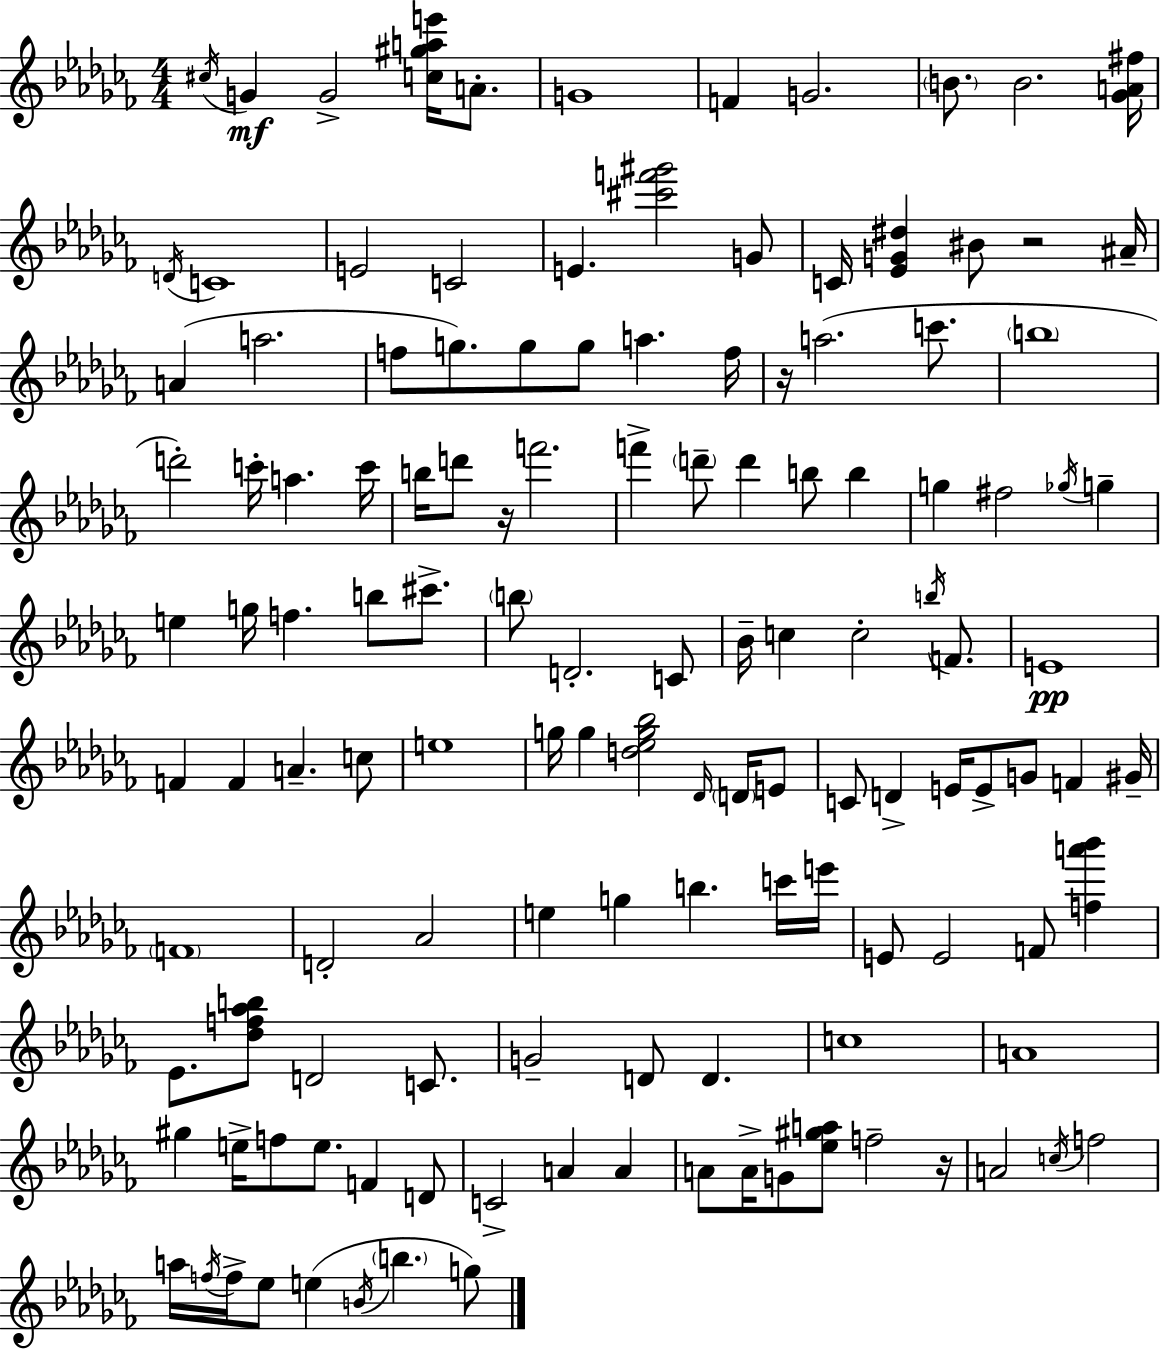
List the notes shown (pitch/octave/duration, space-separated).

{C#5/s} G4/q G4/h [C5,G#5,A5,E6]/s A4/e. G4/w F4/q G4/h. B4/e. B4/h. [Gb4,A4,F#5]/s {D4/s} C4/w E4/h C4/h E4/q. [C#6,F6,G#6]/h G4/e C4/s [Eb4,G4,D#5]/q B#4/e R/h A#4/s A4/q A5/h. F5/e G5/e. G5/e G5/e A5/q. F5/s R/s A5/h. C6/e. B5/w D6/h C6/s A5/q. C6/s B5/s D6/e R/s F6/h. F6/q D6/e D6/q B5/e B5/q G5/q F#5/h {Gb5/s} G5/q E5/q G5/s F5/q. B5/e C#6/e. B5/e D4/h. C4/e Bb4/s C5/q C5/h {B5/s} F4/e. E4/w F4/q F4/q A4/q. C5/e E5/w G5/s G5/q [D5,Eb5,G5,Bb5]/h {Db4/s} D4/s E4/e C4/e D4/q E4/s E4/e G4/e F4/q G#4/s F4/w D4/h Ab4/h E5/q G5/q B5/q. C6/s E6/s E4/e E4/h F4/e [F5,A6,Bb6]/q Eb4/e. [Db5,F5,Ab5,B5]/e D4/h C4/e. G4/h D4/e D4/q. C5/w A4/w G#5/q E5/s F5/e E5/e. F4/q D4/e C4/h A4/q A4/q A4/e A4/s G4/e [Eb5,G#5,A5]/e F5/h R/s A4/h {C5/s} F5/h A5/s {F5/s} F5/s Eb5/e E5/q {B4/s} B5/q. G5/e